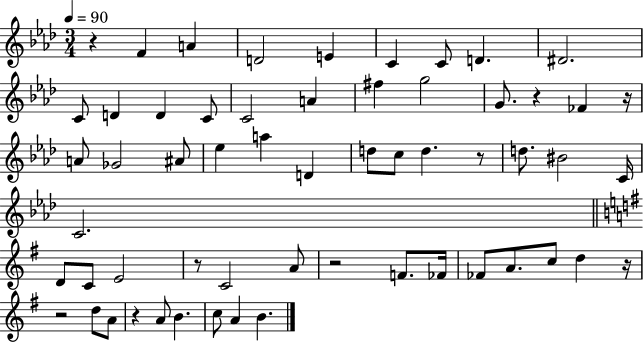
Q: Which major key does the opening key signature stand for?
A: Ab major